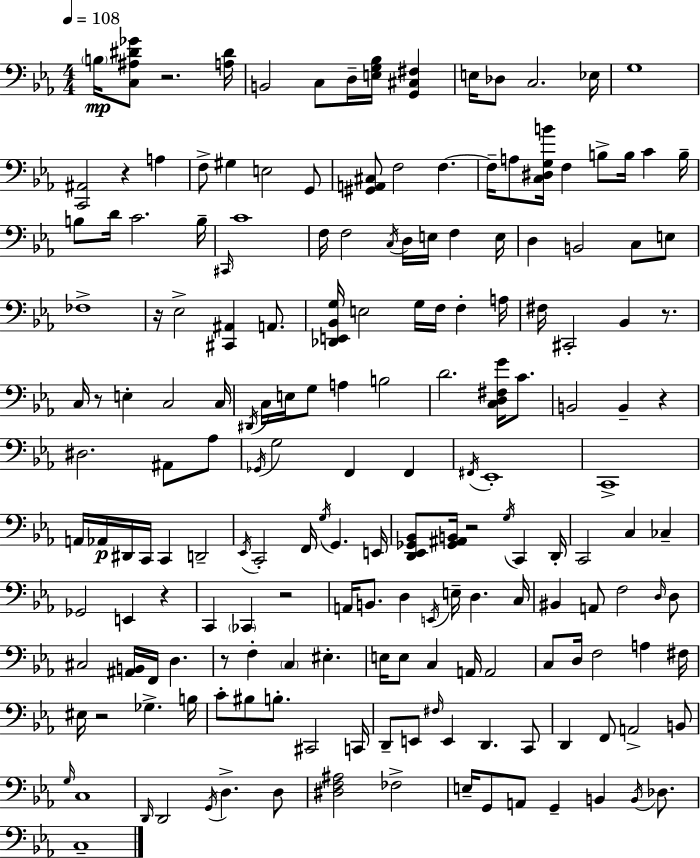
B3/s [C3,A#3,D#4,Gb4]/e R/h. [A3,D#4]/s B2/h C3/e D3/s [E3,G3,Bb3]/s [G2,C#3,F#3]/q E3/s Db3/e C3/h. Eb3/s G3/w [C2,A#2]/h R/q A3/q F3/e G#3/q E3/h G2/e [G#2,A2,C#3]/e F3/h F3/q. F3/s A3/e [C3,D#3,G3,B4]/s F3/q B3/e B3/s C4/q B3/s B3/e D4/s C4/h. B3/s {C#2/s} C4/w F3/s F3/h {C3/s} D3/s E3/s F3/q E3/s D3/q B2/h C3/e E3/e Fb3/w R/s Eb3/h [C#2,A#2]/q A2/e. [Db2,E2,Bb2,G3]/s E3/h G3/s F3/s F3/q A3/s F#3/s C#2/h Bb2/q R/e. C3/s R/e E3/q C3/h C3/s {D#2/s} C3/s E3/s G3/e A3/q B3/h D4/h. [C3,D3,F#3,G4]/s C4/e. B2/h B2/q R/q D#3/h. A#2/e Ab3/e {Gb2/s} G3/h F2/q F2/q {F#2/s} Eb2/w C2/w A2/s Ab2/s D#2/s C2/s C2/q D2/h {Eb2/s} C2/h F2/s {G3/s} G2/q. E2/s [D2,Eb2,Gb2,Bb2]/e [Gb2,A#2,B2]/s R/h {G3/s} C2/q D2/s C2/h C3/q Cb3/q Gb2/h E2/q R/q C2/q Cb2/q R/h A2/s B2/e. D3/q {E2/s} E3/s D3/q. C3/s B#2/q A2/e F3/h {D3/s} D3/e C#3/h [A#2,B2]/s F2/s D3/q. R/e F3/q C3/q E#3/q. E3/s E3/e C3/q A2/s A2/h C3/e D3/s F3/h A3/q F#3/s E#3/s R/h Gb3/q. B3/s C4/e B#3/e B3/e. C#2/h C2/s D2/e E2/e {F#3/s} E2/q D2/q. C2/e D2/q F2/e A2/h B2/e {G3/s} C3/w {D2/s} D2/h {G2/s} D3/q. D3/e [D#3,F3,A#3]/h Fb3/h E3/s G2/e A2/e G2/q B2/q {B2/s} Db3/e. C3/w